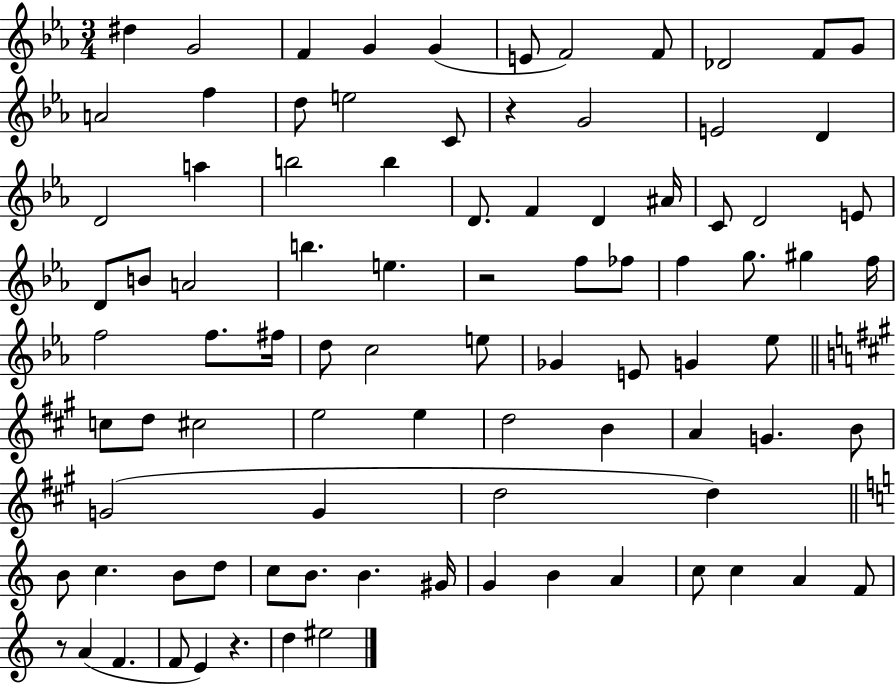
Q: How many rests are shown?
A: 4